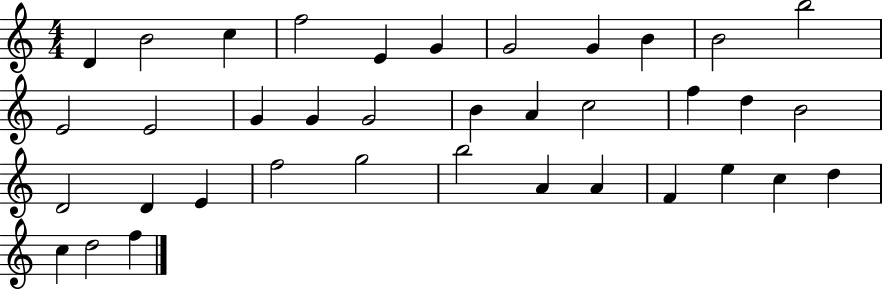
X:1
T:
M:4/4
L:1/8
K:C
D2 B4 c2 | f4 E2 G2 | G4 G2 B2 | B4 b4 |
E4 E4 | G2 G2 G4 | B2 A2 c4 | f2 d2 B4 |
D4 D2 E2 | f4 g4 | b4 A2 A2 | F2 e2 c2 d2 |
c2 d4 f2 |]